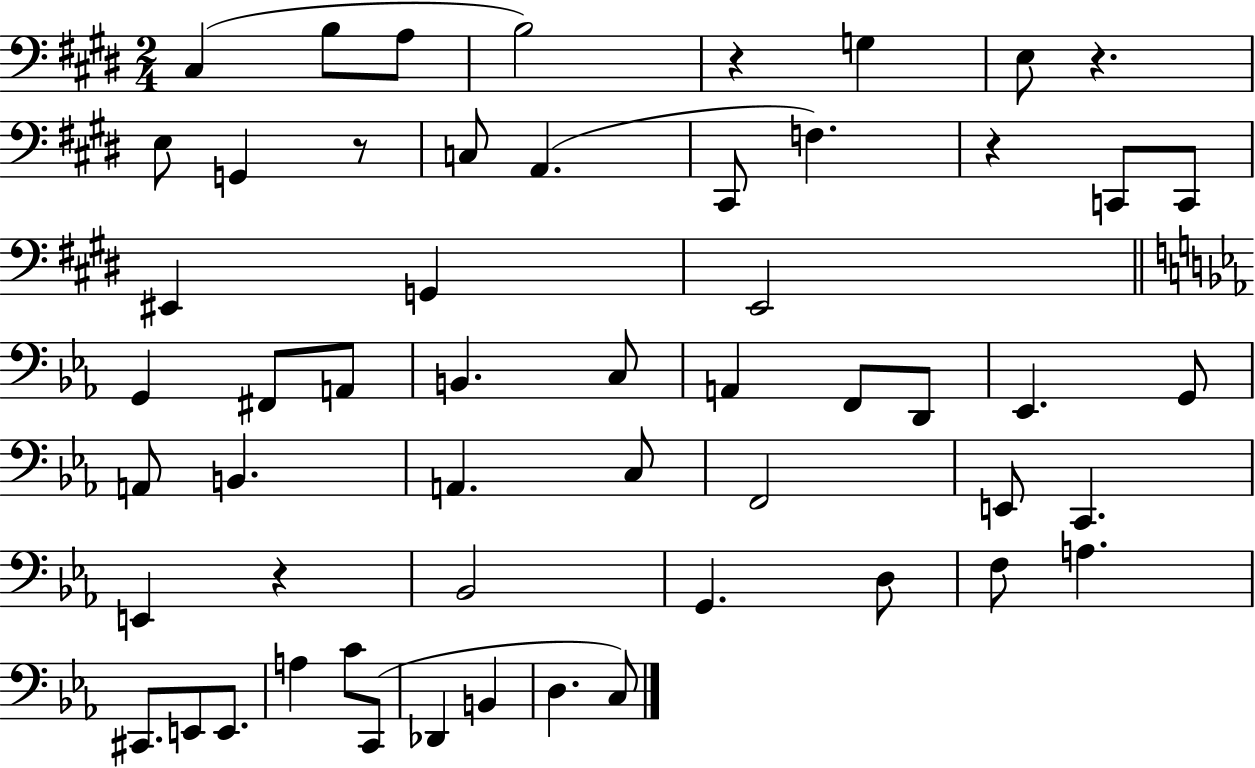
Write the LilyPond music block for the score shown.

{
  \clef bass
  \numericTimeSignature
  \time 2/4
  \key e \major
  cis4( b8 a8 | b2) | r4 g4 | e8 r4. | \break e8 g,4 r8 | c8 a,4.( | cis,8 f4.) | r4 c,8 c,8 | \break eis,4 g,4 | e,2 | \bar "||" \break \key ees \major g,4 fis,8 a,8 | b,4. c8 | a,4 f,8 d,8 | ees,4. g,8 | \break a,8 b,4. | a,4. c8 | f,2 | e,8 c,4. | \break e,4 r4 | bes,2 | g,4. d8 | f8 a4. | \break cis,8. e,8 e,8. | a4 c'8 c,8( | des,4 b,4 | d4. c8) | \break \bar "|."
}